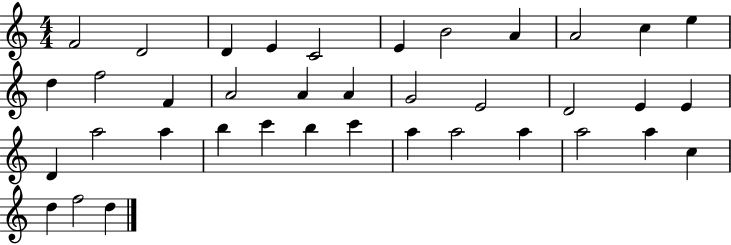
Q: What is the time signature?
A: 4/4